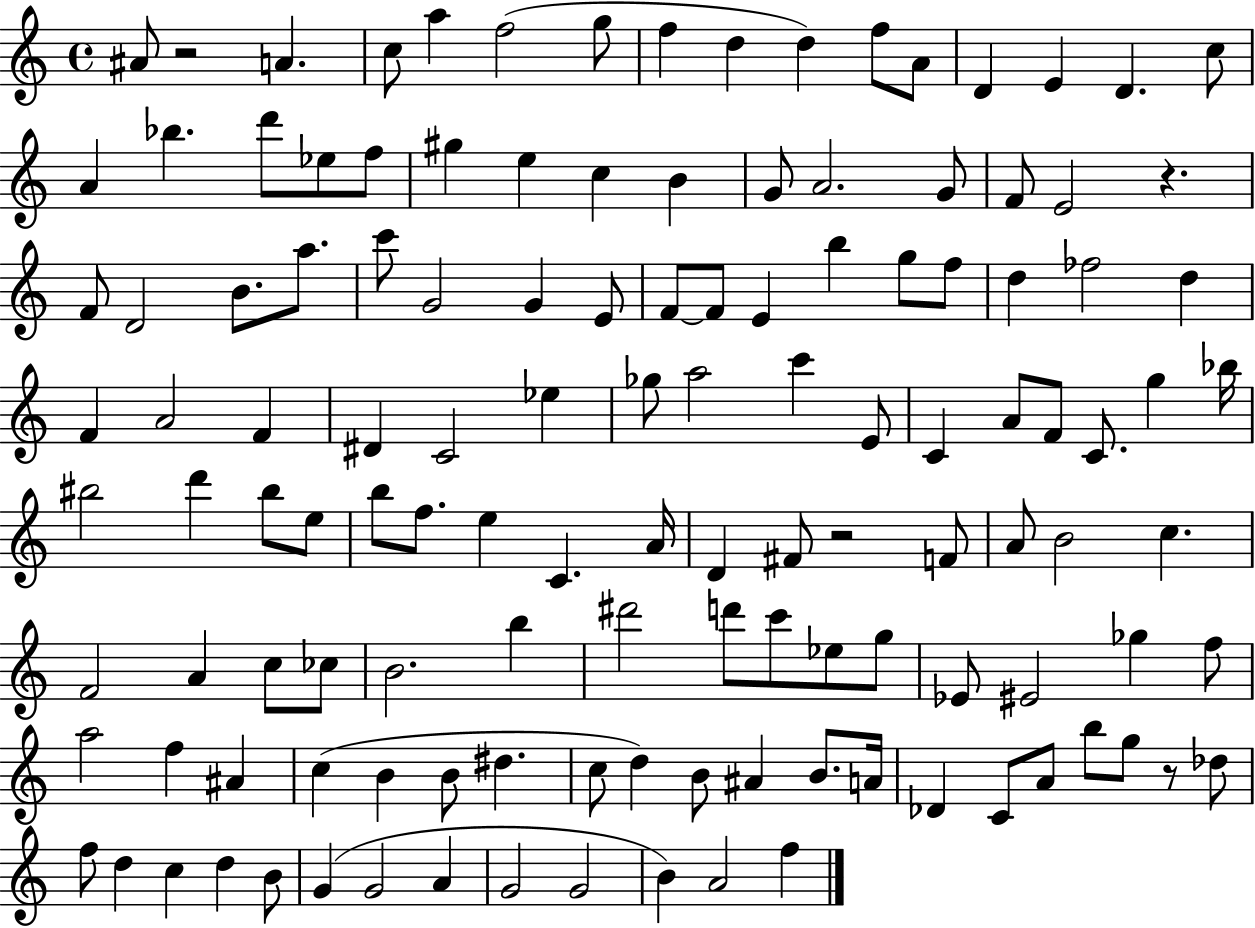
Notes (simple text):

A#4/e R/h A4/q. C5/e A5/q F5/h G5/e F5/q D5/q D5/q F5/e A4/e D4/q E4/q D4/q. C5/e A4/q Bb5/q. D6/e Eb5/e F5/e G#5/q E5/q C5/q B4/q G4/e A4/h. G4/e F4/e E4/h R/q. F4/e D4/h B4/e. A5/e. C6/e G4/h G4/q E4/e F4/e F4/e E4/q B5/q G5/e F5/e D5/q Fb5/h D5/q F4/q A4/h F4/q D#4/q C4/h Eb5/q Gb5/e A5/h C6/q E4/e C4/q A4/e F4/e C4/e. G5/q Bb5/s B#5/h D6/q B#5/e E5/e B5/e F5/e. E5/q C4/q. A4/s D4/q F#4/e R/h F4/e A4/e B4/h C5/q. F4/h A4/q C5/e Cb5/e B4/h. B5/q D#6/h D6/e C6/e Eb5/e G5/e Eb4/e E#4/h Gb5/q F5/e A5/h F5/q A#4/q C5/q B4/q B4/e D#5/q. C5/e D5/q B4/e A#4/q B4/e. A4/s Db4/q C4/e A4/e B5/e G5/e R/e Db5/e F5/e D5/q C5/q D5/q B4/e G4/q G4/h A4/q G4/h G4/h B4/q A4/h F5/q